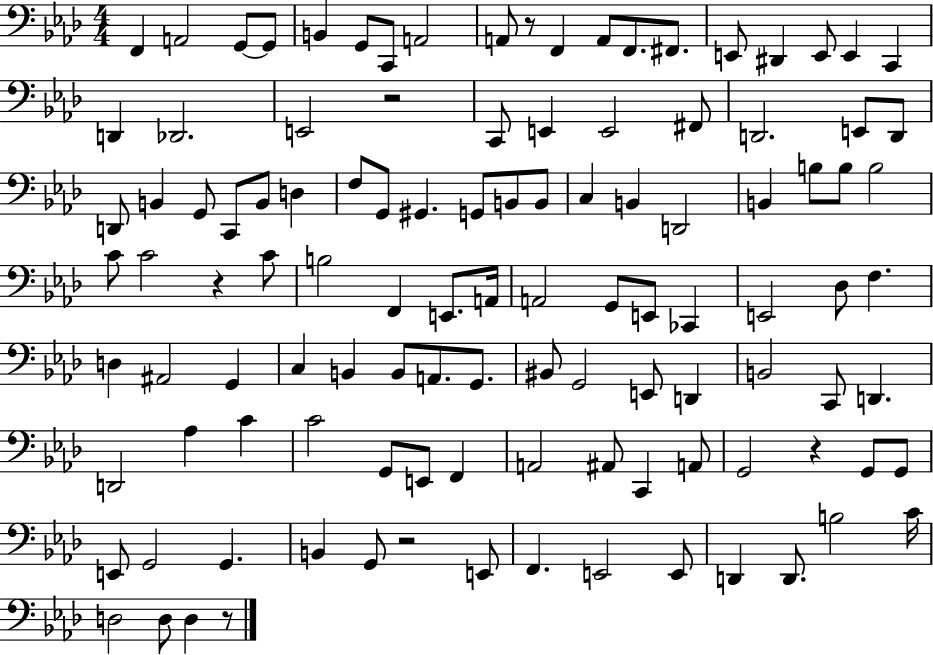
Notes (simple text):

F2/q A2/h G2/e G2/e B2/q G2/e C2/e A2/h A2/e R/e F2/q A2/e F2/e. F#2/e. E2/e D#2/q E2/e E2/q C2/q D2/q Db2/h. E2/h R/h C2/e E2/q E2/h F#2/e D2/h. E2/e D2/e D2/e B2/q G2/e C2/e B2/e D3/q F3/e G2/e G#2/q. G2/e B2/e B2/e C3/q B2/q D2/h B2/q B3/e B3/e B3/h C4/e C4/h R/q C4/e B3/h F2/q E2/e. A2/s A2/h G2/e E2/e Cb2/q E2/h Db3/e F3/q. D3/q A#2/h G2/q C3/q B2/q B2/e A2/e. G2/e. B#2/e G2/h E2/e D2/q B2/h C2/e D2/q. D2/h Ab3/q C4/q C4/h G2/e E2/e F2/q A2/h A#2/e C2/q A2/e G2/h R/q G2/e G2/e E2/e G2/h G2/q. B2/q G2/e R/h E2/e F2/q. E2/h E2/e D2/q D2/e. B3/h C4/s D3/h D3/e D3/q R/e